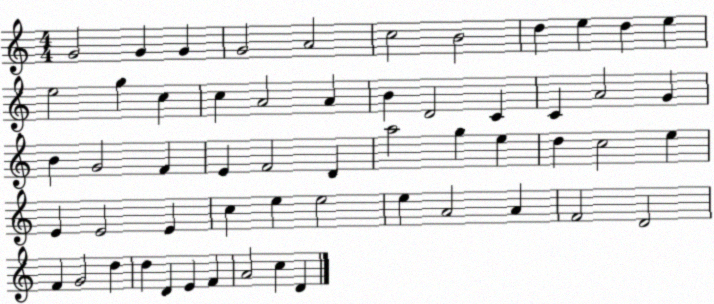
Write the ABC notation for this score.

X:1
T:
M:4/4
L:1/8
K:C
G4 G2 G2 | G4 A4 | c4 B4 | d2 e2 d2 e2 |
e4 g2 c2 | c2 A4 A2 | B2 D4 C2 | C2 A4 G2 |
B2 G4 F2 | E2 F4 D2 | a4 g2 e2 | d2 c4 e2 |
E2 E4 E2 | c2 e2 e4 | e2 A4 A2 | F4 D4 |
F2 G4 d2 | d2 D2 E2 F2 | A4 c2 D2 |]